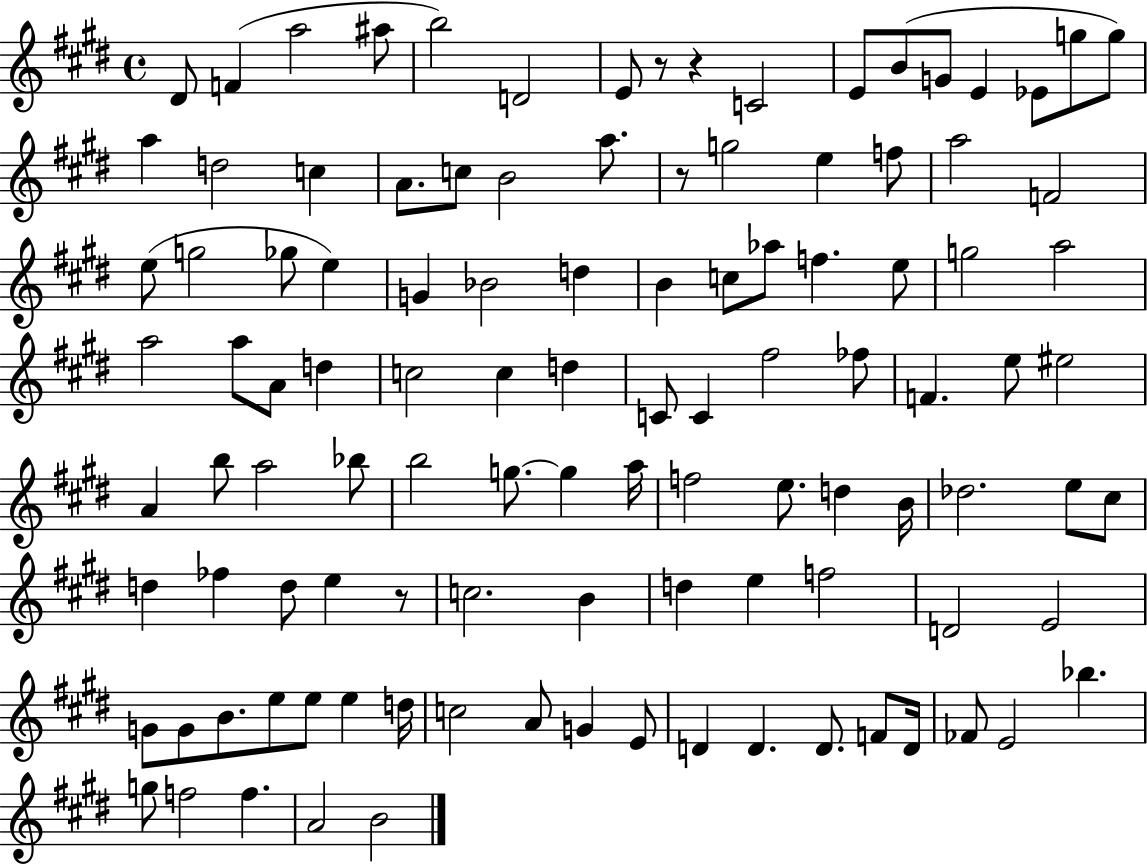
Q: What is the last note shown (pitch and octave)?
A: B4